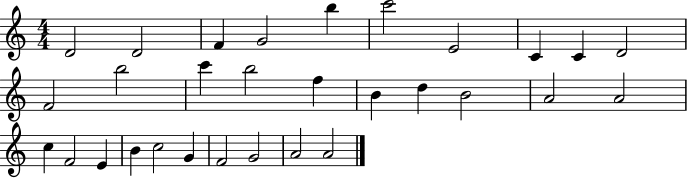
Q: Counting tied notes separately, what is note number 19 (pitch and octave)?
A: A4